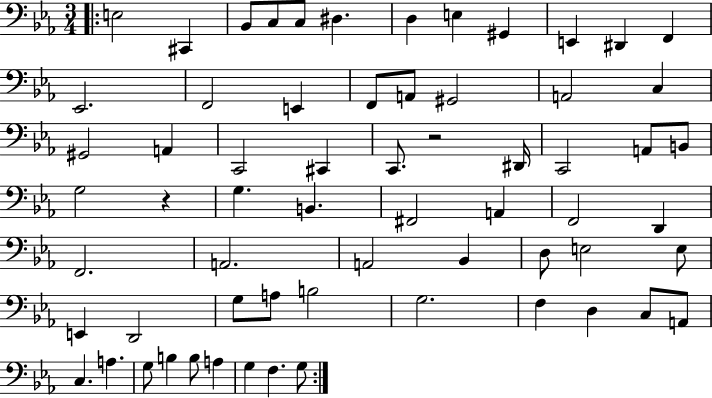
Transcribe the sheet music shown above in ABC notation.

X:1
T:
M:3/4
L:1/8
K:Eb clef=bass
|: =E,4 ^C,,2 | B,, C, C, ^D,3 | D,2 =E,2 ^G,,2 | =E,,2 ^D,,2 F,,2 |
E,,6 | F,,4 =E,,2 | F,, =A,, ^G,,4 | =A,,4 C,2 |
^G,,4 =A,,2 | C,,4 ^C,,2 | C,,3/2 z4 ^D,,/2 | C,,4 =A,, =B,, |
G,4 z2 | G,3 =B,,3 | ^F,,4 =A,,2 | F,,4 D,,2 |
F,,6 | =A,,6 | =A,,4 B,,2 | D, =E,4 =E, |
=E,,2 D,,4 | G, =A, =B,4 | G,6 | F,2 D,2 C, =A,, |
C,3 =A,3 | G, =B,2 =B, =A,2 | G,2 F,3 G, :|